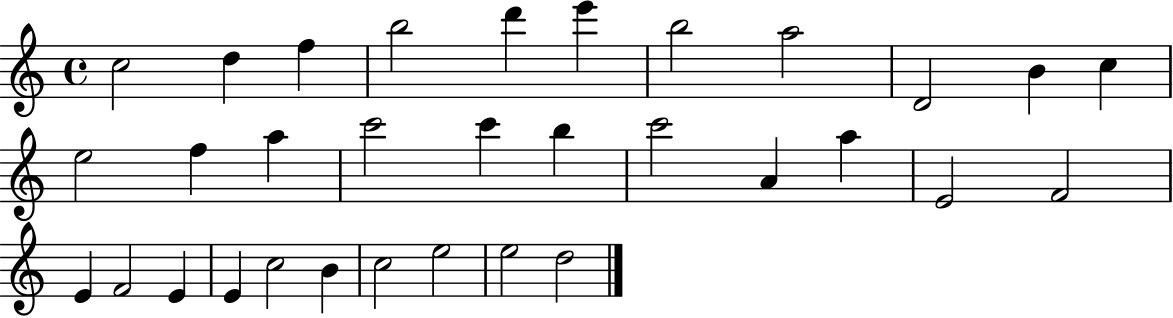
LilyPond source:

{
  \clef treble
  \time 4/4
  \defaultTimeSignature
  \key c \major
  c''2 d''4 f''4 | b''2 d'''4 e'''4 | b''2 a''2 | d'2 b'4 c''4 | \break e''2 f''4 a''4 | c'''2 c'''4 b''4 | c'''2 a'4 a''4 | e'2 f'2 | \break e'4 f'2 e'4 | e'4 c''2 b'4 | c''2 e''2 | e''2 d''2 | \break \bar "|."
}